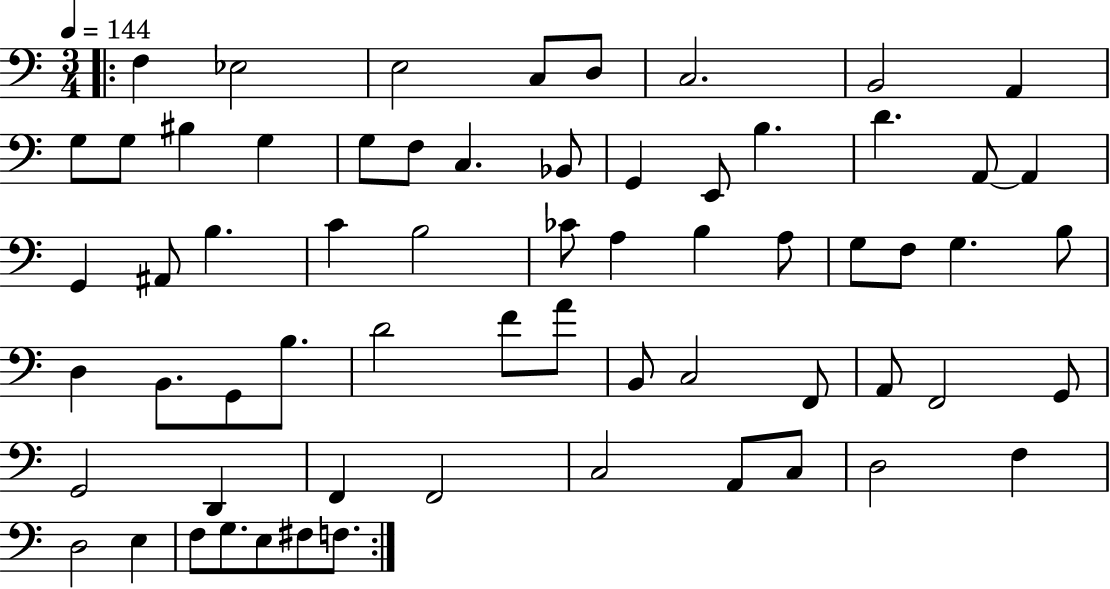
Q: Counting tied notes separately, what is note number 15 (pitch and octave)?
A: C3